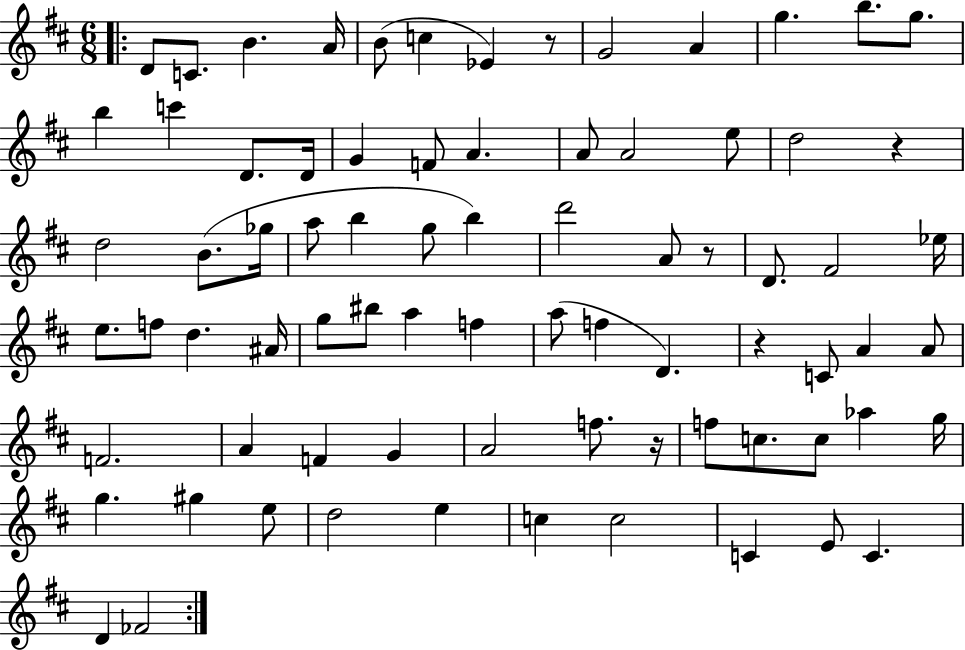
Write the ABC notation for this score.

X:1
T:
M:6/8
L:1/8
K:D
|: D =C3/2 B3 A/2 | (B =c2 _E2) z | G4 A2 | g3 b3/2 g3/2 |
b2 =c'2 D3/2 D/2 | G2 =F A3 | A A4 e | d4 z2 |
d4 (B3/2 _g/2 | a b2 g b2) | d'4 A z | D3/2 F4 _e/2 |
e3/2 =f d3 ^A/2 | g ^b a2 =f2 | (a =f2 D3) | z2 =C A2 A |
=F6 | A2 =F2 G2 | A4 =f3/2 z/2 | =f =c3/2 =c _a2 g/2 |
g3 ^g2 e | d4 e2 | =c2 =c4 | =C2 E =C3 |
D2 _F4 :|